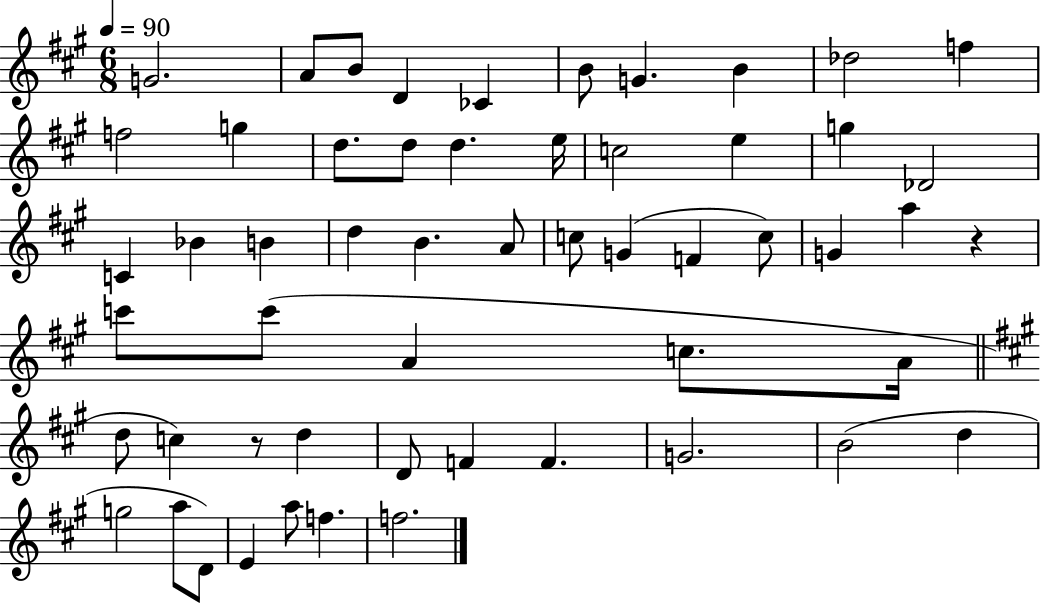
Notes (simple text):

G4/h. A4/e B4/e D4/q Cb4/q B4/e G4/q. B4/q Db5/h F5/q F5/h G5/q D5/e. D5/e D5/q. E5/s C5/h E5/q G5/q Db4/h C4/q Bb4/q B4/q D5/q B4/q. A4/e C5/e G4/q F4/q C5/e G4/q A5/q R/q C6/e C6/e A4/q C5/e. A4/s D5/e C5/q R/e D5/q D4/e F4/q F4/q. G4/h. B4/h D5/q G5/h A5/e D4/e E4/q A5/e F5/q. F5/h.